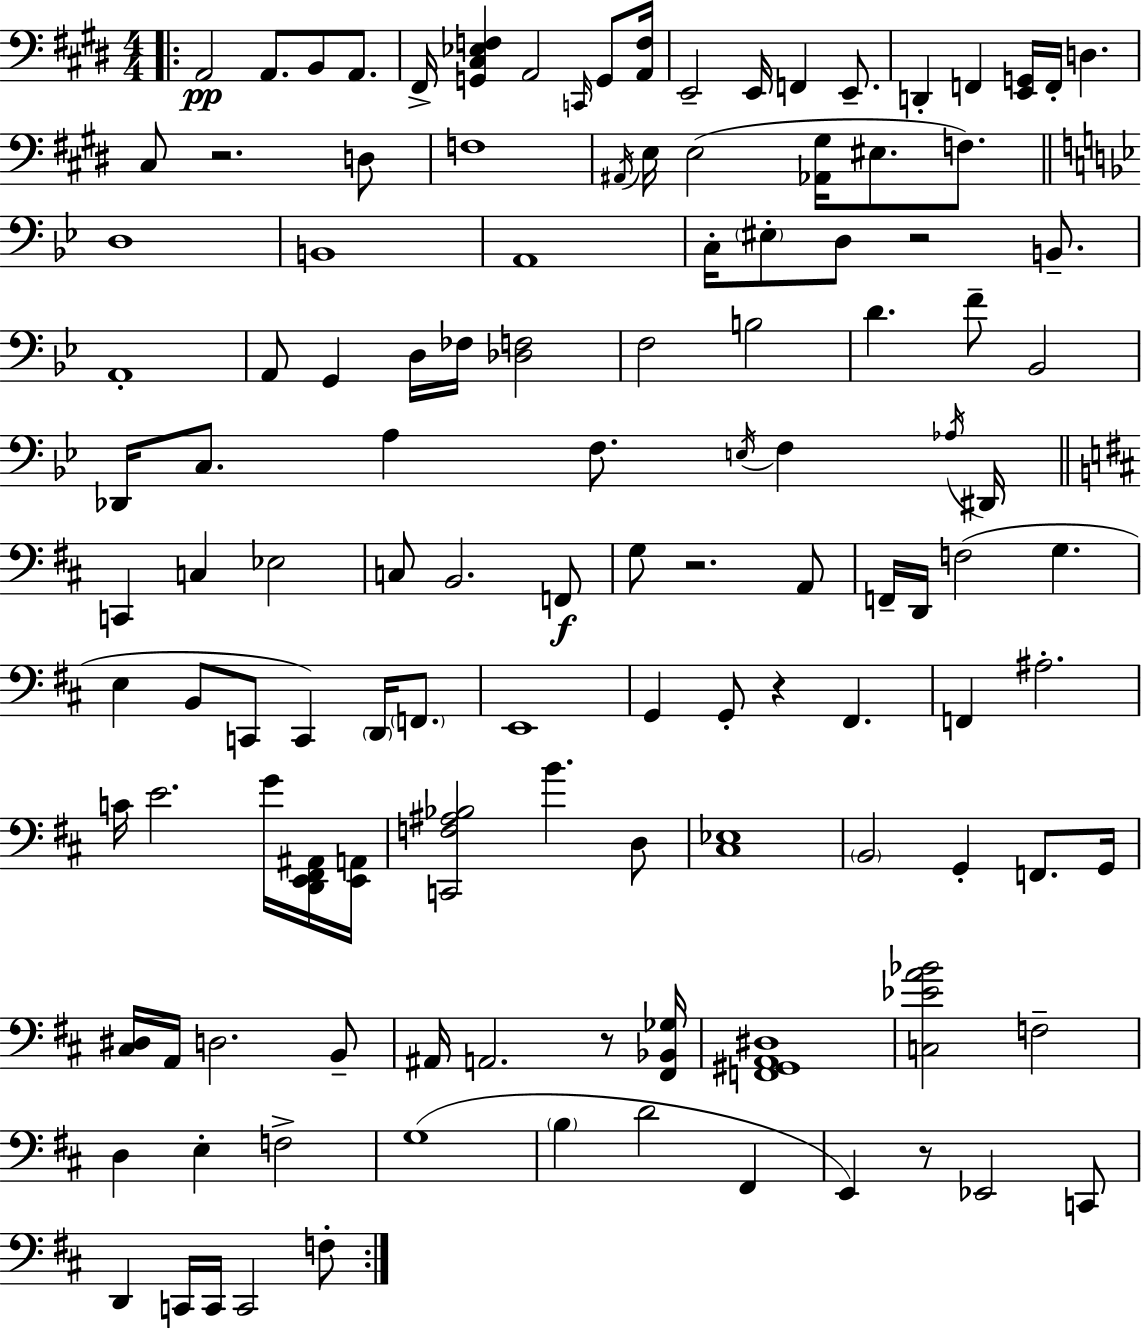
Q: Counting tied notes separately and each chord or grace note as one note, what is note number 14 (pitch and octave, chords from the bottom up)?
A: E2